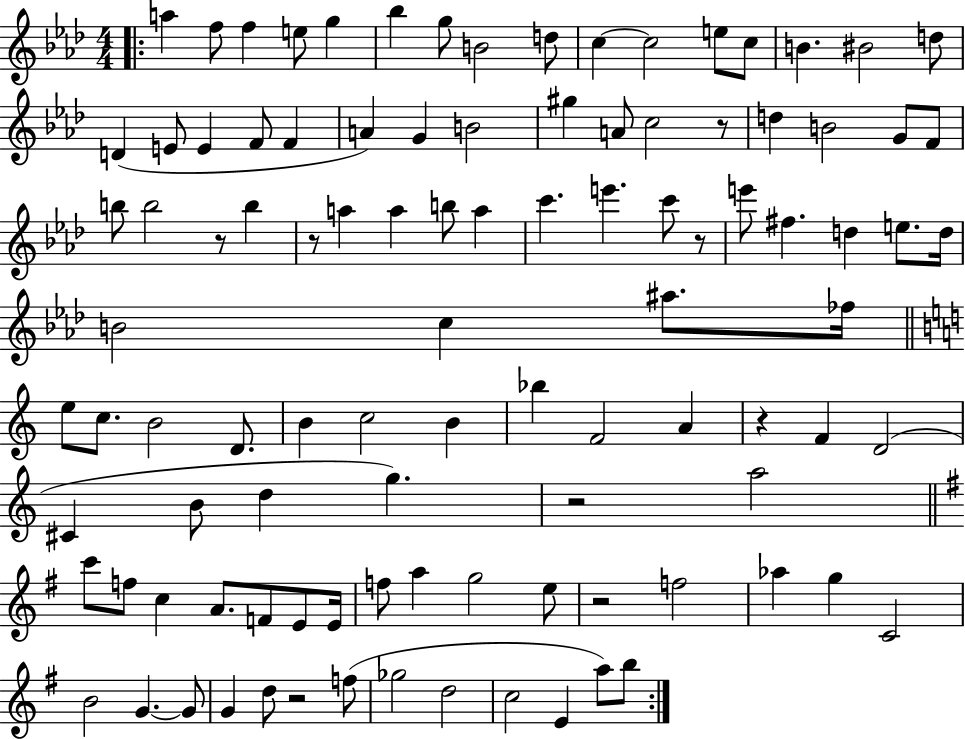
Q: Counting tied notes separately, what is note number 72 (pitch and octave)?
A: F4